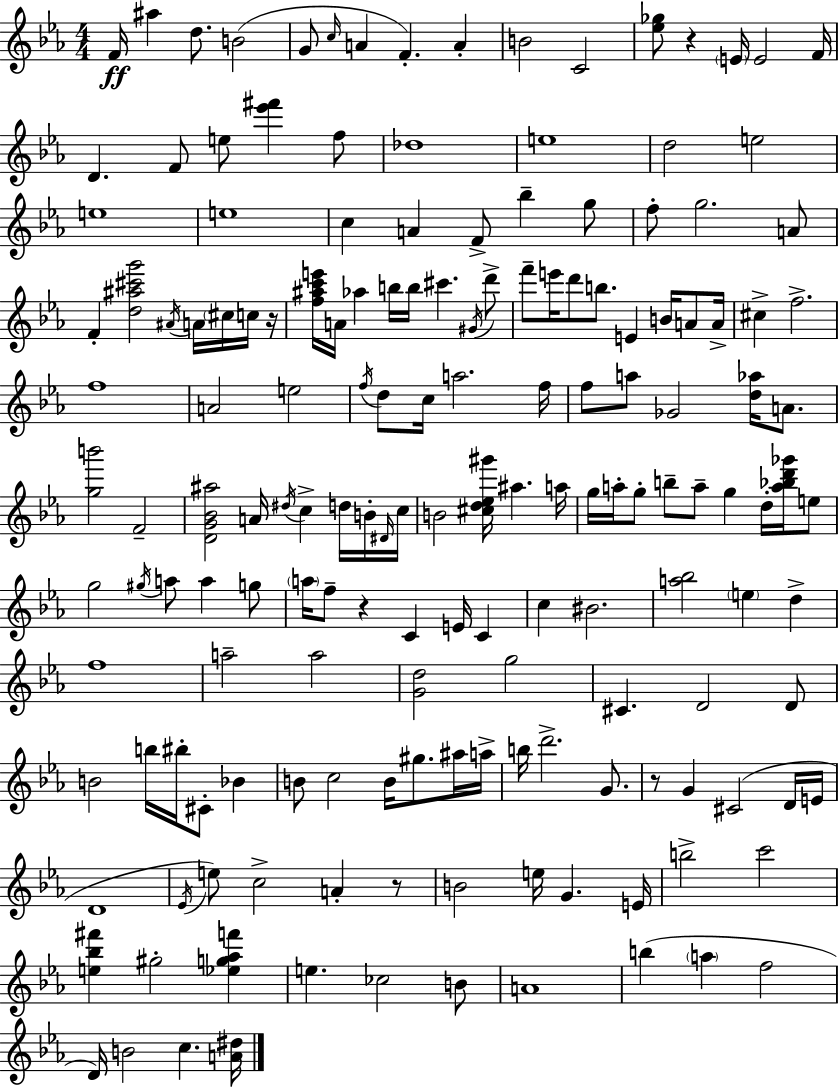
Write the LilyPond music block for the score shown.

{
  \clef treble
  \numericTimeSignature
  \time 4/4
  \key ees \major
  f'16\ff ais''4 d''8. b'2( | g'8 \grace { c''16 } a'4 f'4.-.) a'4-. | b'2 c'2 | <ees'' ges''>8 r4 \parenthesize e'16 e'2 f'16 | \break d'4. f'8 e''8 <ees''' fis'''>4 f''8 | des''1 | e''1 | d''2 e''2 | \break e''1 | e''1 | c''4 a'4 f'8-> bes''4-- g''8 | f''8-. g''2. a'8 | \break f'4-. <d'' ais'' cis''' g'''>2 \acciaccatura { ais'16 } a'16 \parenthesize cis''16 c''16 r16 | <f'' ais'' c''' e'''>16 a'16 aes''4 b''16 b''16 cis'''4. \acciaccatura { gis'16 } d'''8-> | f'''8-- e'''16 d'''8 b''8. e'4 b'16 a'8 a'16-> | cis''4-> f''2.-> | \break f''1 | a'2 e''2 | \acciaccatura { f''16 } d''8 c''16 a''2. f''16 | f''8 a''8 ges'2 <d'' aes''>16 a'8. | \break <g'' b'''>2 f'2-- | <d' g' bes' ais''>2 a'16 \acciaccatura { dis''16 } c''4-> d''16 b'16-. \grace { dis'16 } c''16 | b'2 <cis'' d'' ees'' gis'''>16 ais''4. a''16 | g''16 a''16-. g''8-. b''8-- a''8-- g''4 d''16-. <a'' bes'' d''' ges'''>16 e''8 | \break g''2 \acciaccatura { gis''16 } a''8 a''4 g''8 | \parenthesize a''16 f''8-- r4 c'4 e'16 c'4 | c''4 bis'2. | <a'' bes''>2 \parenthesize e''4 d''4-> | \break f''1 | a''2-- a''2 | <g' d''>2 g''2 | cis'4. d'2 d'8 | \break b'2 b''16 bis''16-. cis'8-. bes'4 | b'8 c''2 b'16 gis''8. ais''16 a''16-> | b''16 d'''2.-> g'8. | r8 g'4 cis'2( d'16 e'16 | \break d'1 | \acciaccatura { ees'16 } e''8) c''2-> a'4-. r8 | b'2 e''16 g'4. e'16 | b''2-> c'''2 | \break <e'' bes'' fis'''>4 gis''2-. <ees'' g'' aes'' f'''>4 | e''4. ces''2 b'8 | a'1 | b''4( \parenthesize a''4 f''2 | \break d'16) b'2 c''4. <a' dis''>16 | \bar "|."
}